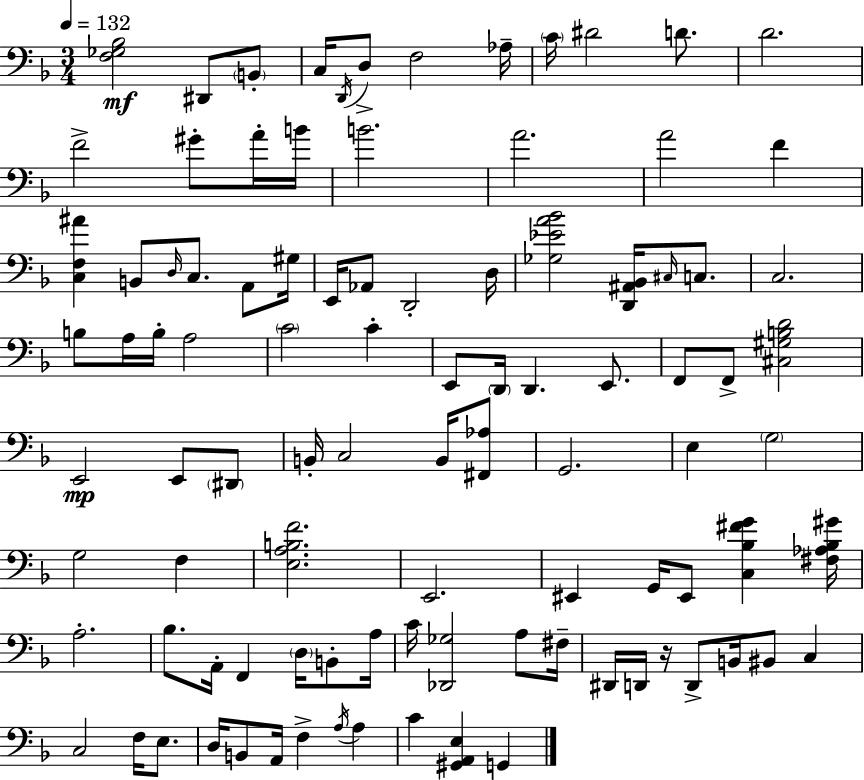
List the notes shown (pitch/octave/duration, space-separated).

[F3,Gb3,Bb3]/h D#2/e B2/e C3/s {D2/s} D3/e F3/h Ab3/s C4/s D#4/h D4/e. D4/h. F4/h G#4/e A4/s B4/s B4/h. A4/h. A4/h F4/q [C3,F3,A#4]/q B2/e {D3/s} C3/e. A2/e G#3/s E2/s Ab2/e D2/h D3/s [Gb3,Eb4,A4,Bb4]/h [D2,A#2,Bb2]/s {C#3/s} C3/e. C3/h. B3/e A3/s B3/s A3/h C4/h C4/q E2/e D2/s D2/q. E2/e. F2/e F2/e [C#3,G#3,B3,D4]/h E2/h E2/e D#2/e B2/s C3/h B2/s [F#2,Ab3]/e G2/h. E3/q G3/h G3/h F3/q [E3,A3,B3,F4]/h. E2/h. E#2/q G2/s E#2/e [C3,Bb3,F#4,G4]/q [F#3,Ab3,Bb3,G#4]/s A3/h. Bb3/e. A2/s F2/q D3/s B2/e A3/s C4/s [Db2,Gb3]/h A3/e F#3/s D#2/s D2/s R/s D2/e B2/s B#2/e C3/q C3/h F3/s E3/e. D3/s B2/e A2/s F3/q {A3/s} A3/q C4/q [G#2,A2,E3]/q G2/q